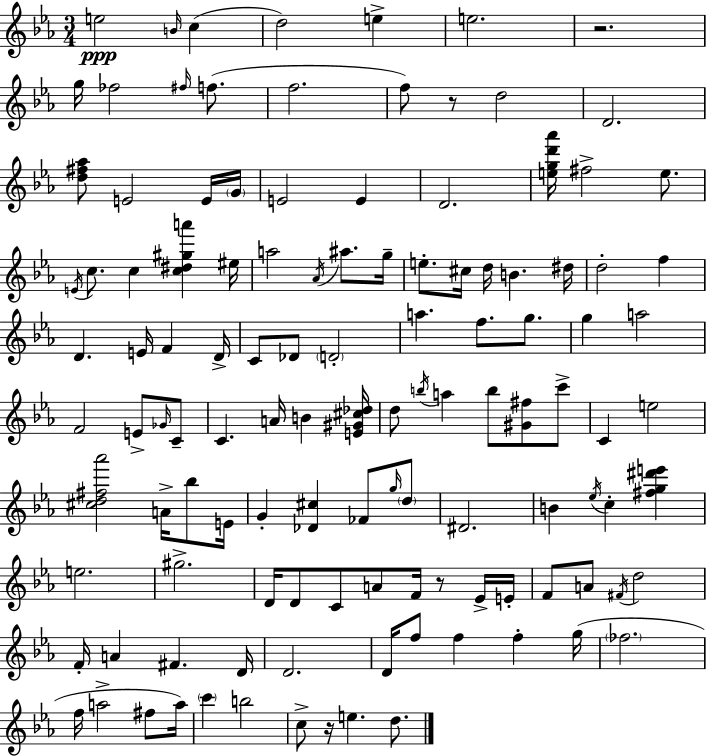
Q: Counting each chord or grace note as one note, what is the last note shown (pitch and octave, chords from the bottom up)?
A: D5